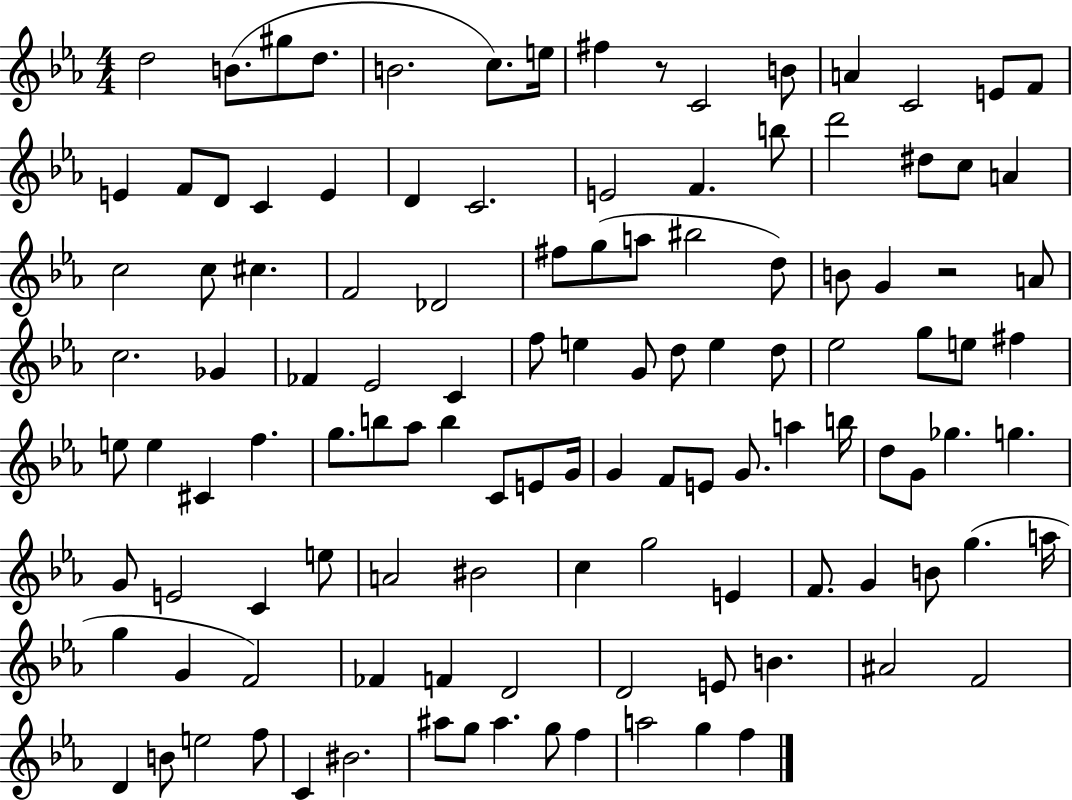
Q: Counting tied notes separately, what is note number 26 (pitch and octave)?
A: D#5